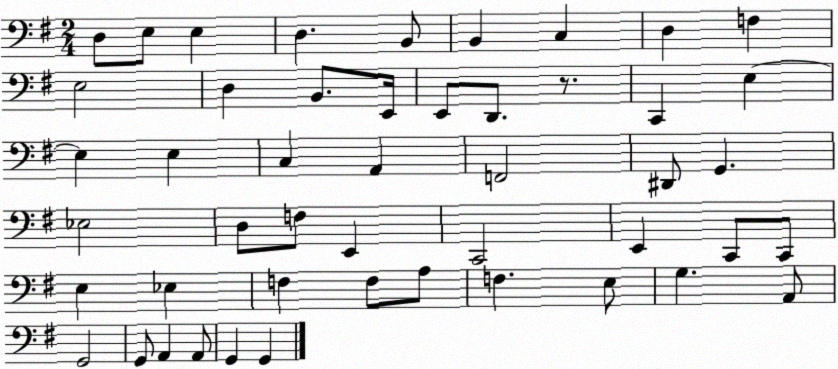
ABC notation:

X:1
T:
M:2/4
L:1/8
K:G clef=bass
D, E, E,2 | D,3 B,, | B,,2 C,2 | D,2 =F,2 |
E,4 | D,2 B,,3/2 E,,/2 | E,, D,,3/2 z3/2 | C,,2 E,2- |
E,2 E,2 | C,2 A,,2 | =F,,4 | ^D,, G,,3 |
_E,4 | D, =F, E,,2 | C,,4 | E,,2 C,, C,, |
E,2 _E,2 | =F,2 =F, A, | =F,3 E, | G,3 A,, |
G,,4 | G,, A,,2 A,, | G,,2 G,,2 |]